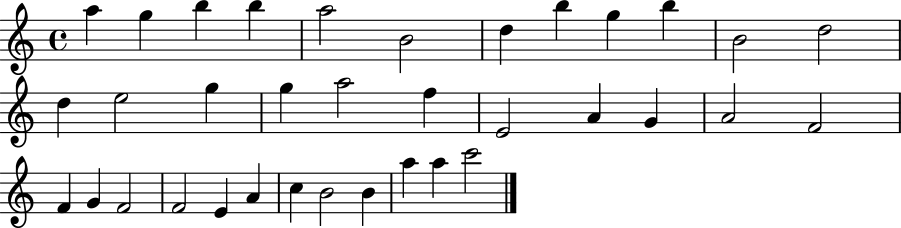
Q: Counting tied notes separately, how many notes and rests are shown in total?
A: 35